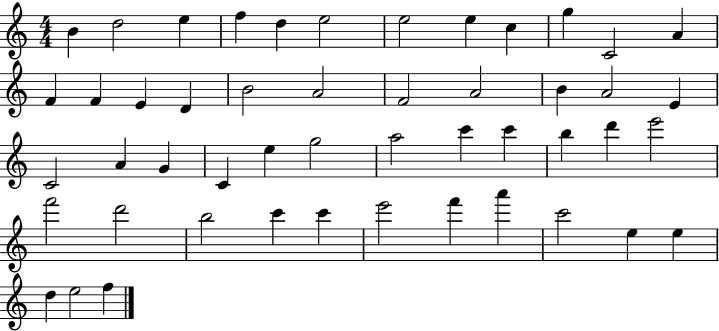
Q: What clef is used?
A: treble